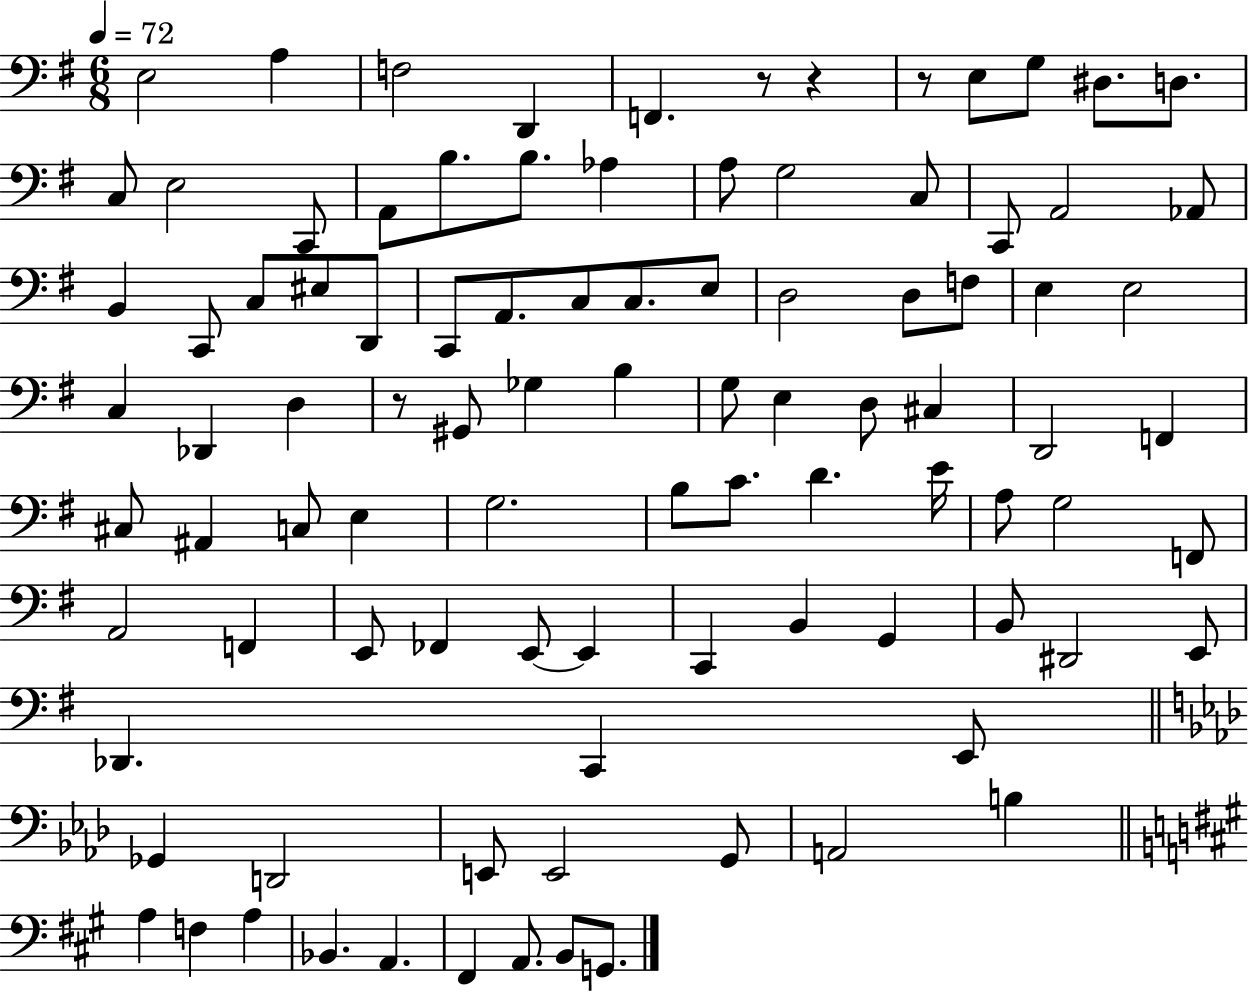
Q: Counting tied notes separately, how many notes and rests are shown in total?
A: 96